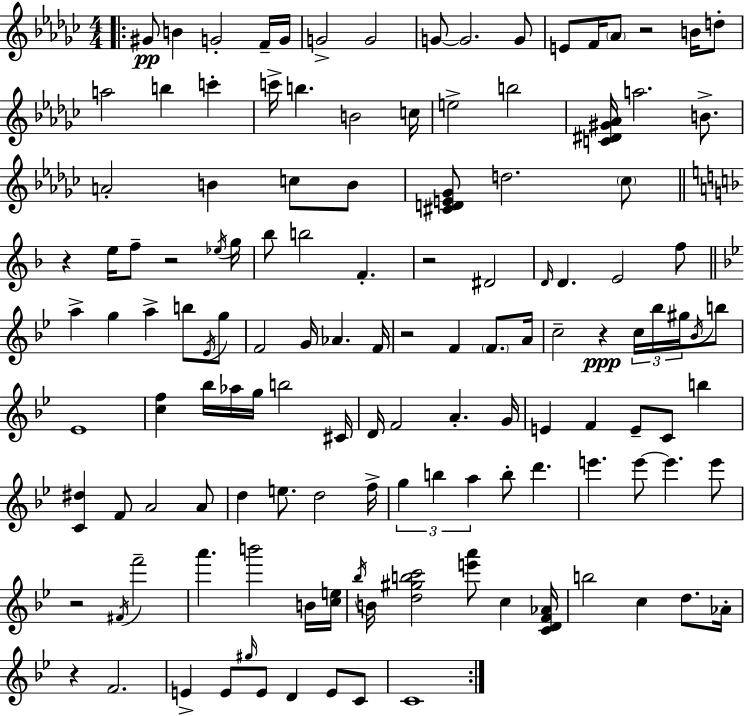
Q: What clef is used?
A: treble